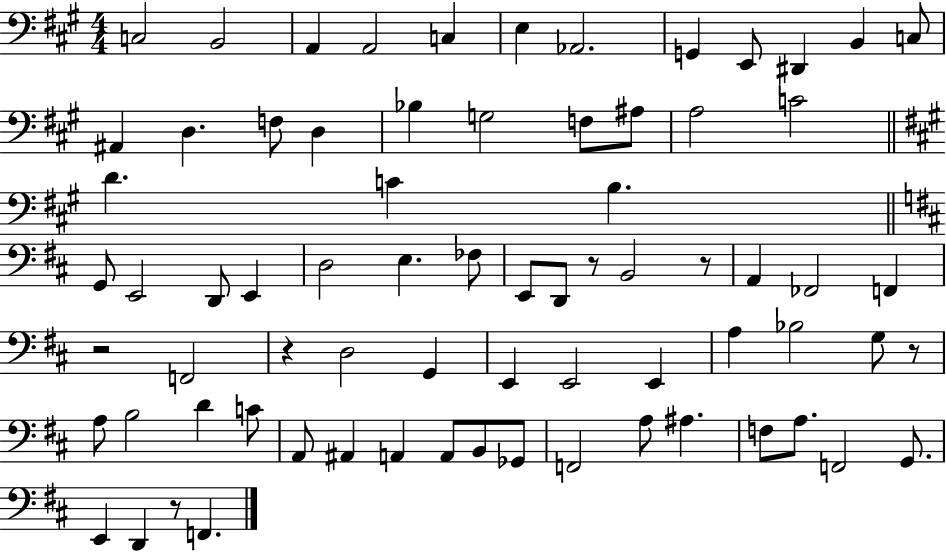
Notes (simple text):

C3/h B2/h A2/q A2/h C3/q E3/q Ab2/h. G2/q E2/e D#2/q B2/q C3/e A#2/q D3/q. F3/e D3/q Bb3/q G3/h F3/e A#3/e A3/h C4/h D4/q. C4/q B3/q. G2/e E2/h D2/e E2/q D3/h E3/q. Fb3/e E2/e D2/e R/e B2/h R/e A2/q Fb2/h F2/q R/h F2/h R/q D3/h G2/q E2/q E2/h E2/q A3/q Bb3/h G3/e R/e A3/e B3/h D4/q C4/e A2/e A#2/q A2/q A2/e B2/e Gb2/e F2/h A3/e A#3/q. F3/e A3/e. F2/h G2/e. E2/q D2/q R/e F2/q.